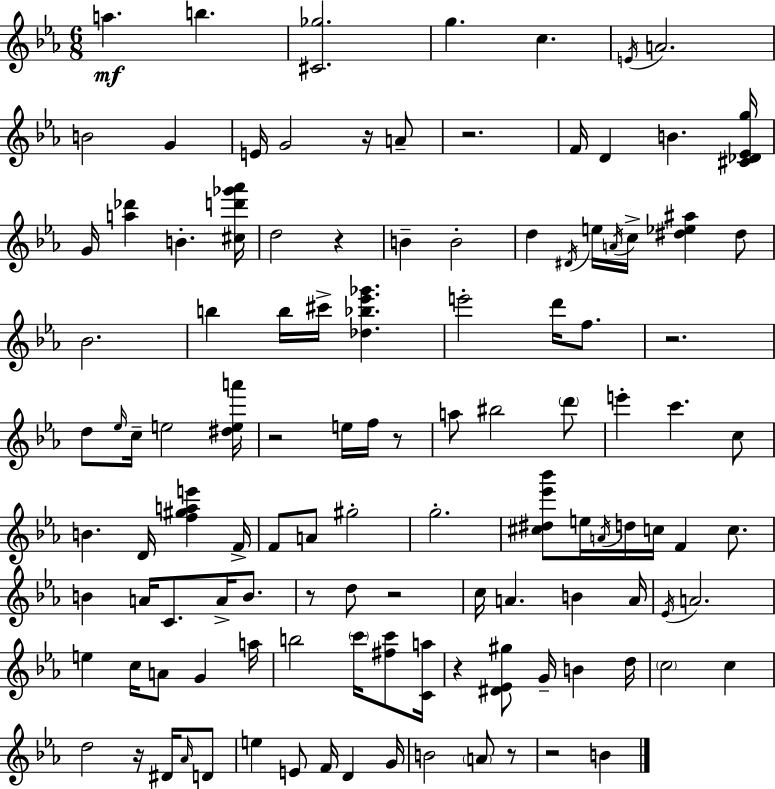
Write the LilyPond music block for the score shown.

{
  \clef treble
  \numericTimeSignature
  \time 6/8
  \key ees \major
  a''4.\mf b''4. | <cis' ges''>2. | g''4. c''4. | \acciaccatura { e'16 } a'2. | \break b'2 g'4 | e'16 g'2 r16 a'8-- | r2. | f'16 d'4 b'4. <cis' des' ees' g''>16 | \break g'16 <a'' des'''>4 b'4.-. <cis'' d''' ges''' aes'''>16 | d''2 r4 | b'4-- b'2-. | d''4 \acciaccatura { dis'16 } e''16 \acciaccatura { a'16 } c''16-> <dis'' ees'' ais''>4 dis''8 | \break bes'2. | b''4 b''16 cis'''16-> <des'' bes'' ees''' ges'''>4. | e'''2-. d'''16 f''8. | r2. | \break d''8 \grace { ees''16 } c''16-- e''2 <dis'' e'' a'''>16 | r2 e''16 f''16 r8 | a''8 bis''2 \parenthesize d'''8 | e'''4-. c'''4. c''8 | \break b'4. d'16 <f'' gis'' a'' e'''>4 f'16-> | f'8 a'8 gis''2-. | g''2.-. | <cis'' dis'' ees''' bes'''>8 e''16 \acciaccatura { a'16 } d''16 c''16 f'4 c''8. | \break b'4 a'16 c'8. a'16-> b'8. | r8 d''8 r2 | c''16 a'4. b'4 a'16 | \acciaccatura { ees'16 } a'2. | \break e''4 c''16 a'8 g'4 a''16 | b''2 \parenthesize c'''16 <fis'' c'''>8 <c' a''>16 | r4 <dis' ees' gis''>8 g'16-- b'4 d''16 | \parenthesize c''2 c''4 | \break d''2 r16 dis'16 \grace { aes'16 } d'8 | e''4 e'8 f'16 d'4 g'16 | b'2 \parenthesize a'8 r8 | r2 b'4 | \break \bar "|."
}